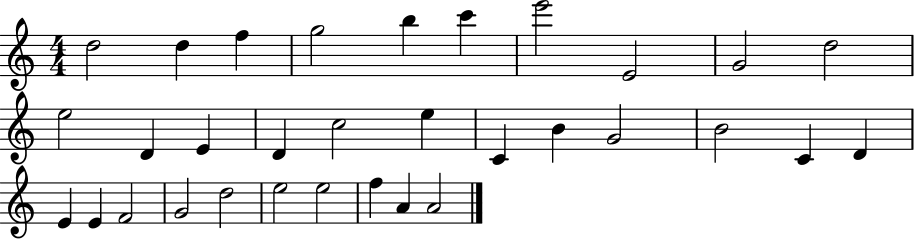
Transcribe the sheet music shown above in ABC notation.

X:1
T:
M:4/4
L:1/8
K:C
d4 d2 f2 | g4 b2 c'2 | e'4 E4 | G4 d4 |
e4 D2 E2 | D2 c4 e2 | C2 B2 G4 | B4 C2 D2 |
E2 E2 F4 | G4 d4 | e4 e4 | f2 A2 A4 |]